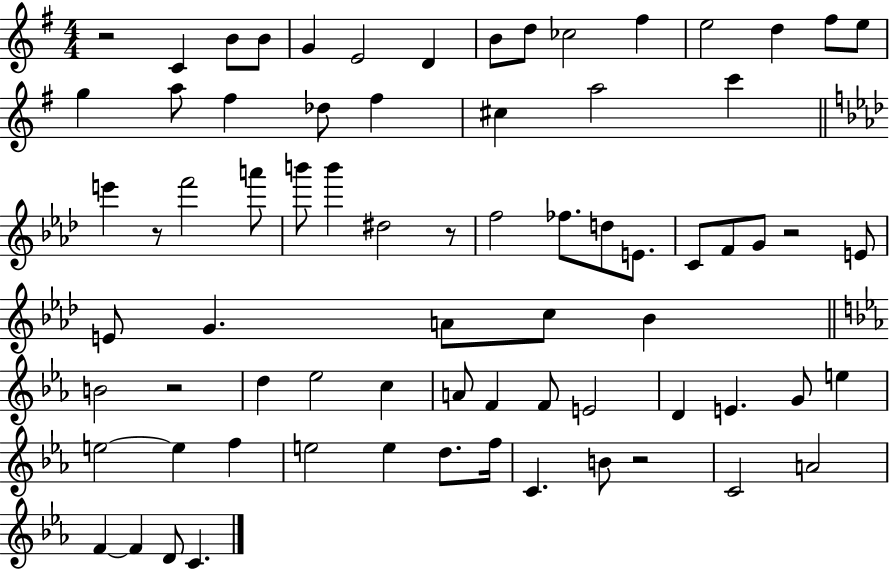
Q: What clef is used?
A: treble